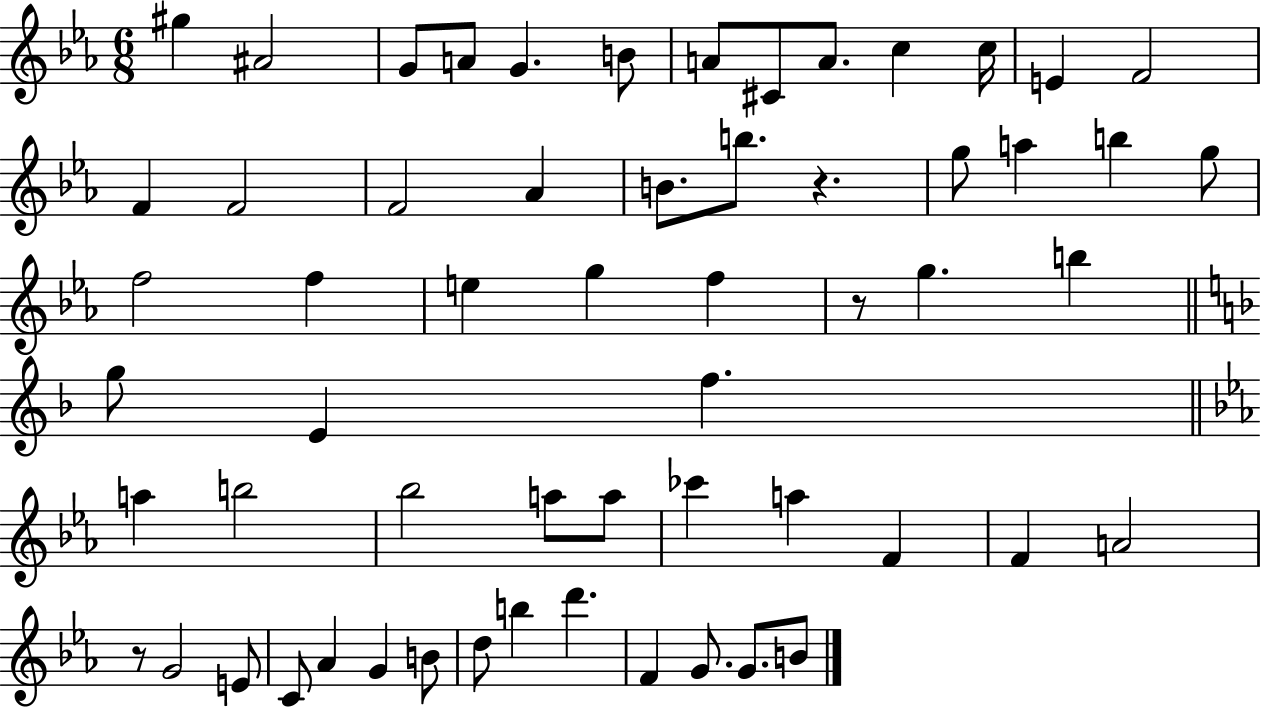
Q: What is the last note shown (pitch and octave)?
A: B4